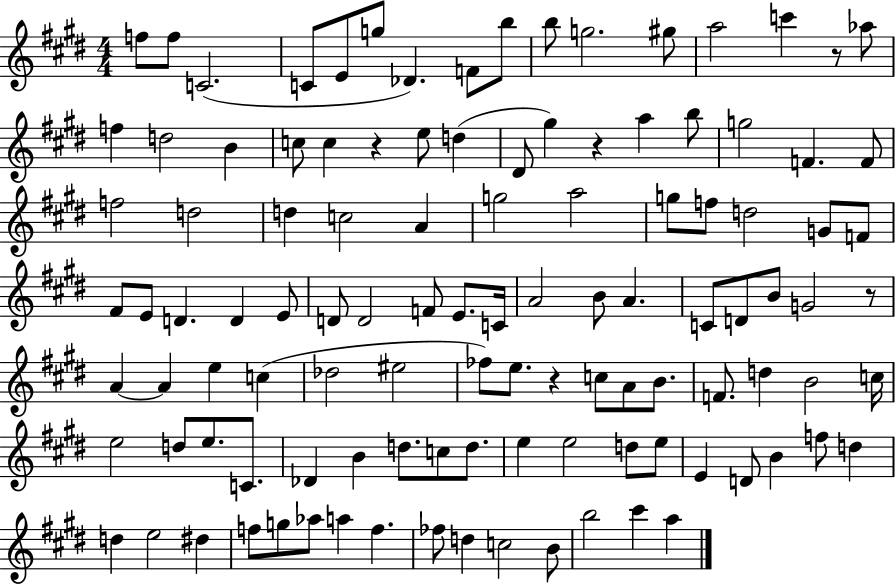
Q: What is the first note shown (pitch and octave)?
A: F5